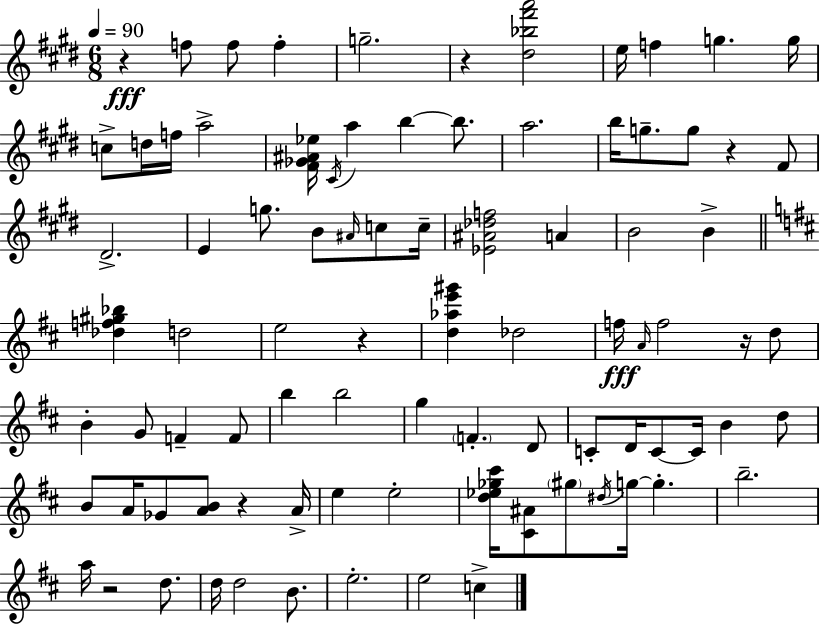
X:1
T:
M:6/8
L:1/8
Q:1/4=90
K:E
!fff!z2 =f =f .=f2 | !tenuto!=g6 | z2 [d_bf'a']4 | e/2 =f2 =g3 =g/2 |
!accent!=c =d/2 =f/2 !accent!a4 | [F_G^A_e]/2 {/C/2} =a2 b2- b3/2 | a6 | b/2 !tenuto!=g3/2 =g z2 F |
!accent!D6 | E2 =g3/2 B {^A/2} =c !tenuto!=c/2 | [_E^A_d=f]4 =A2 | B4 !accent!B2 ||
K:D
[_d=f^g_b]2 =d4 | e4 z2 | [d_ae'^g']2 _d4 | !fff!=f/2 {A/2} =f4 z/2 d |
.B2 G !tenuto!=F2 =F | b2 b4 | g2 .=F3 D | .=C D/2 =C- =C/2 B2 d |
B A/2 _G [AB] z2 !accent!A/2 | e2 .e4 | [d_e_gc']/2 [C^A] ^g {/^d/2} =g/2- .=g3 | !tenuto!b6 |
a/2 z4 d3/2 | d/2 d4 B3/2 | .e6 | e4 !accent!=c2 |]